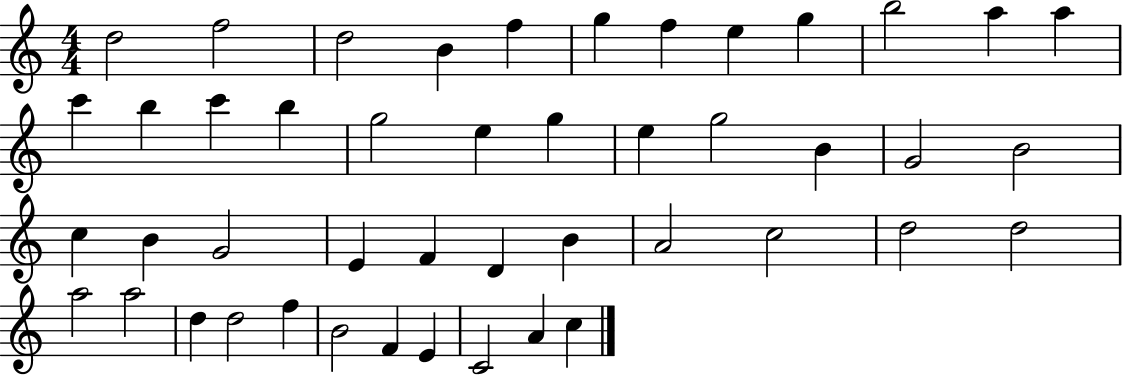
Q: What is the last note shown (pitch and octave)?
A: C5